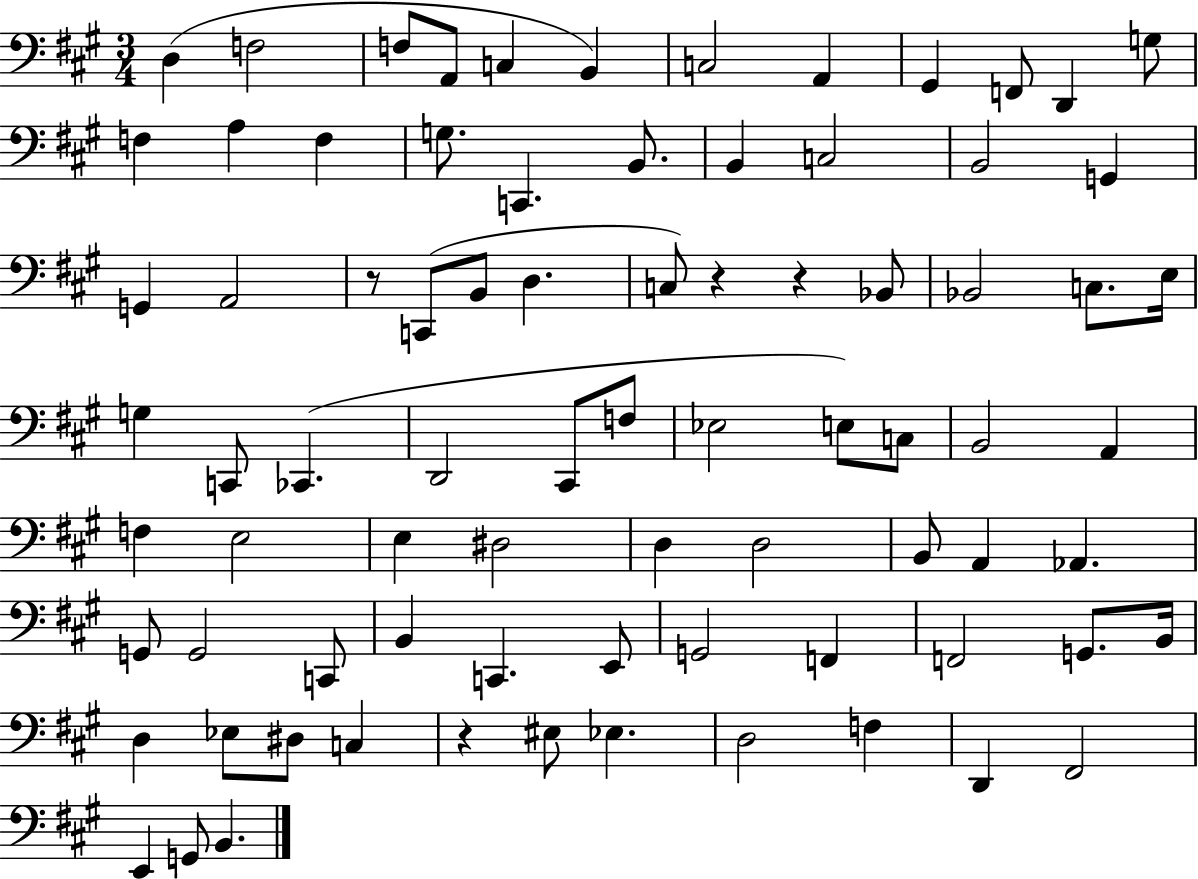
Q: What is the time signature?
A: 3/4